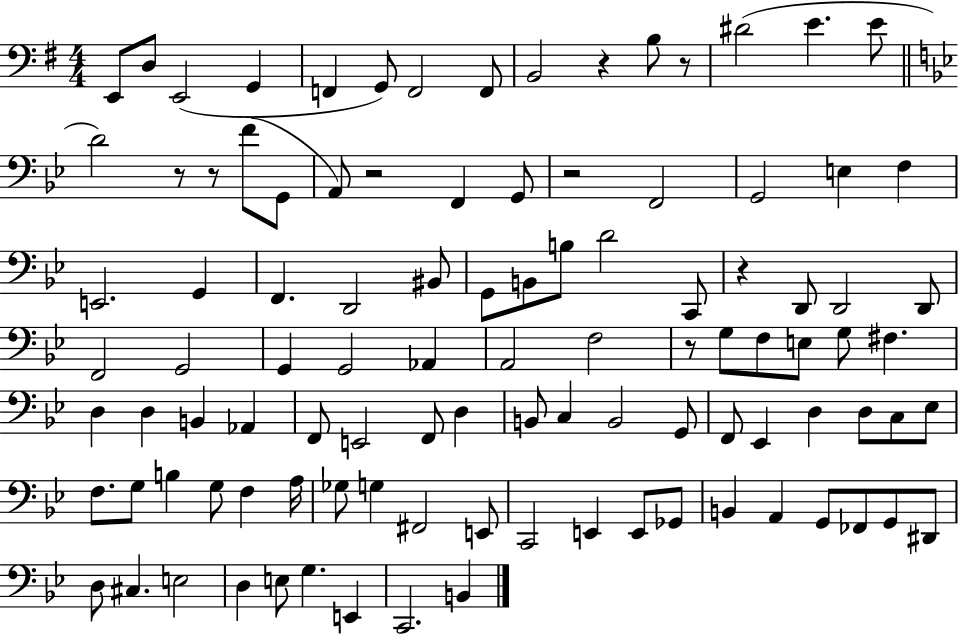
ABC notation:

X:1
T:
M:4/4
L:1/8
K:G clef=bass
E,, D, (E,,4 G,,2 | =F,,2 G,,) =F,,4 =F,, | B,,4 z2 B, z | (^D4 E3 E ||
K:Bb clef=bass
D4) z z (F G,, | A,,) z4 F,,2 G,, | z4 F,,4 | G,,4 =E,2 F,2 |
=E,,6 G,,2 | F,,3 D,,4 ^B,, | G,, =B,, =B, D4 C,, | z2 D,, D,,4 D,, |
F,,4 G,,4 | G,,2 G,,4 _A,,2 | A,,4 F,4 | z G, F, =E, G, ^F,3 |
D,2 D,2 =B,,2 _A,,2 | F,, =E,,4 F,, D,2 | =B,, C,2 =B,,4 G,, | F,, E,,2 D,2 D, C, E, |
F,3/2 G, =B,2 G, F,2 A,/2 | _G, =G,2 ^F,,4 =E,, | C,,4 =E,,2 =E,, _G,, | =B,,2 A,,2 G,, _F,, G,, ^D,, |
D, ^C,3 =E,4 | D,2 =E, G,3 =E,,2 | C,,6 =B,,2 |]